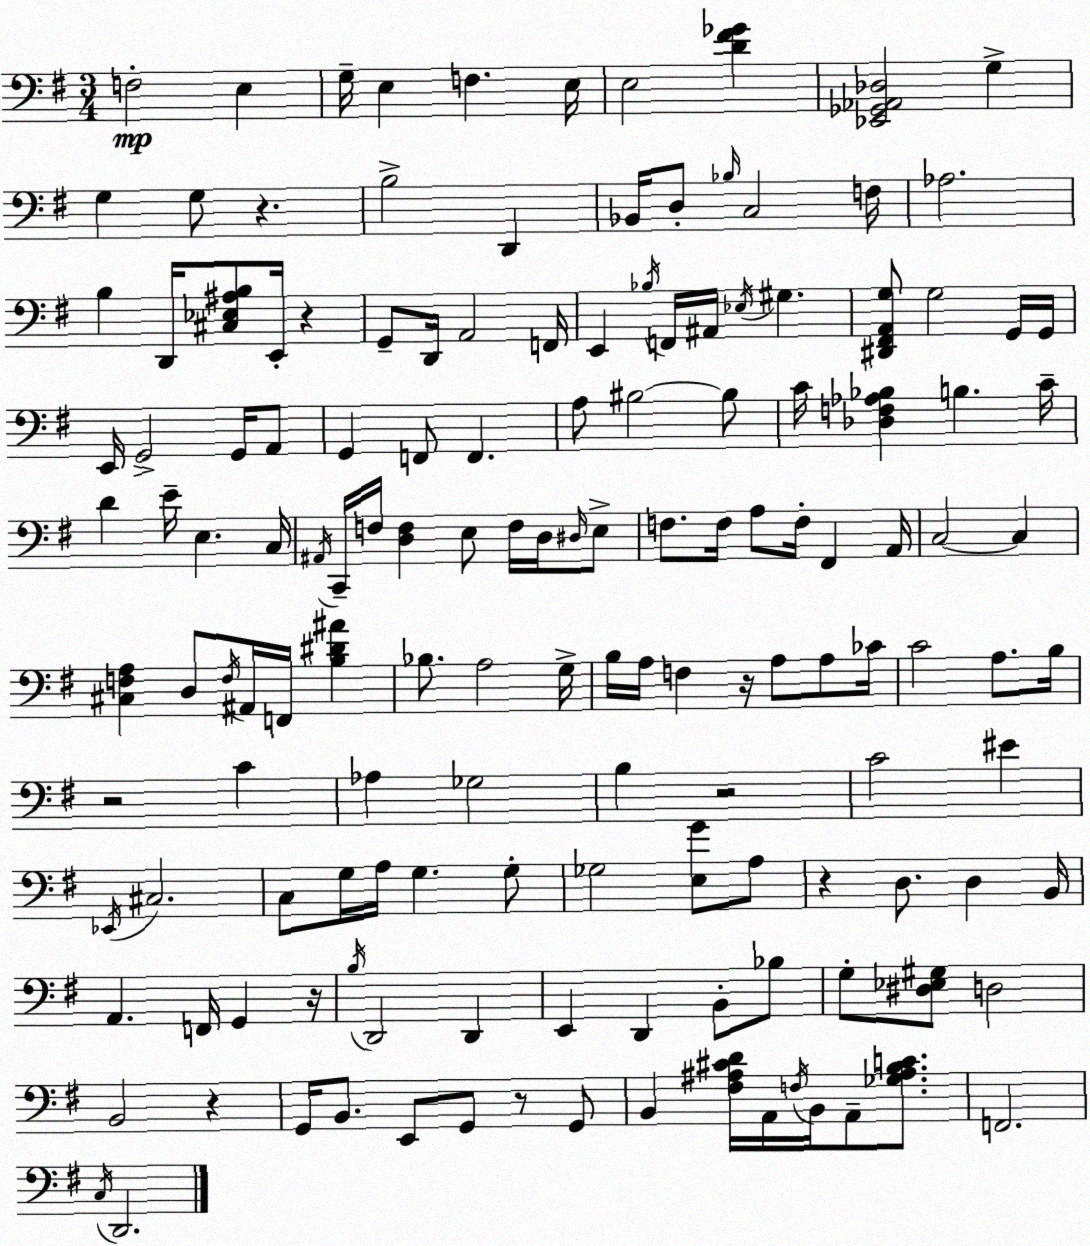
X:1
T:
M:3/4
L:1/8
K:Em clef=bass
!mp!.=F,4 E,2 | !tenuto!G,/2 E,2 =F,3 E,/2 | E,4 [DF_G]2 | [_E,,_G,,_A,,_D,]4 !accent!=G,2 |
G,2 G, z3 | !accent!B,4 D,,2 | _B,,/2 .D, {_B,/2} C,4 =F,/2 | _A,6 |
B,2 D,,/2 [^C,_E,^A,B,] .=E,,/2 z2 | !tenuto!G,, D,,/2 A,,4 =F,,/2 | E,,2 {/_B,/2} =F,,/2 ^A,,/2 {/_E,/2} ^G,3 | [^D,,F,,A,,G,] G,4 G,,/2 G,,/2 |
E,,/2 !accent!G,,4 G,,/2 A,, | G,,2 =F,, =F,,3 | A, ^B,4- ^B, | C/2 [_D,=F,_A,_B,]2 =B,3 !tenuto!C/2 |
D2 !tenuto!E/2 E,3 C,/2 | {/^A,,/2} !tenuto!C,,/2 =F,/2 [D,=F,]2 E, =F,/2 D,/2 {^D,/2} !accent!E, | =F,3/2 =F,/2 A, .=F,/2 ^F,,2 A,,/2 | C,4- C,2 |
[^C,=F,A,]2 D, {/=F,/2} ^A,,/2 =F,,/2 [B,^D^A]2 | _B,3/2 A,4 !accent!G,/2 | B,/2 A,/2 =F,2 z/2 A, A, _C/2 | C4 A,3/2 B,/2 |
z4 C2 | _A,2 _G,4 | B,2 z4 | C4 ^E2 |
{/_E,,/2} ^C,6 | C, G,/2 A,/2 G,3 .G, | _G,4 [E,=G] A, | z2 D,3/2 D,2 B,,/2 |
A,,3 =F,,/2 G,,2 z/2 | {/B,/2} D,,4 D,,2 | E,,2 D,,2 .B,, _B, | .G, [^D,_E,^G,] =D,4 |
B,,4 z2 | G,,/2 B,,3/2 E,, G,, z G,, | B,,2 [F,^A,^CD]/2 =A,,/2 {/=F,/2} B,,/2 !tenuto!=A,, [_G,^A,B,=C]3/2 | =F,,6 |
{/C,/2} D,,6 |]